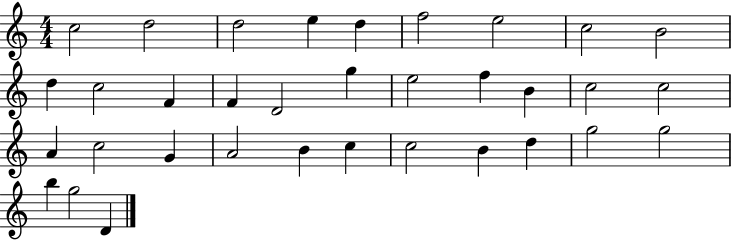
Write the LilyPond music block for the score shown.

{
  \clef treble
  \numericTimeSignature
  \time 4/4
  \key c \major
  c''2 d''2 | d''2 e''4 d''4 | f''2 e''2 | c''2 b'2 | \break d''4 c''2 f'4 | f'4 d'2 g''4 | e''2 f''4 b'4 | c''2 c''2 | \break a'4 c''2 g'4 | a'2 b'4 c''4 | c''2 b'4 d''4 | g''2 g''2 | \break b''4 g''2 d'4 | \bar "|."
}